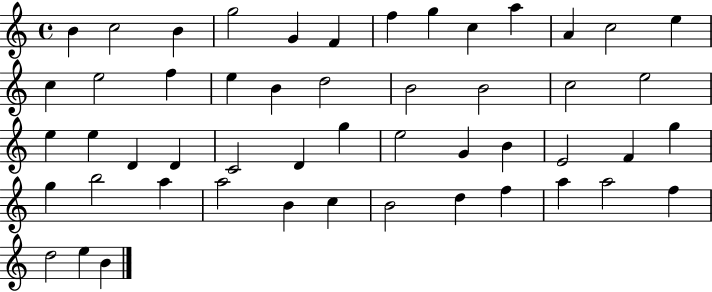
X:1
T:
M:C
L:1/8
K:C
B2 c4 B2 | g4 G2 F2 | f2 g2 c2 a2 | A2 c4 e2 |
c2 e4 f2 | e2 B2 d4 | B4 B4 | c4 e4 |
e2 e2 D2 D2 | C4 D2 g2 | e4 G2 B2 | E4 F2 g2 |
g2 b4 a2 | a4 B2 c2 | B4 d2 f2 | a2 a4 f2 |
d4 e2 B2 |]